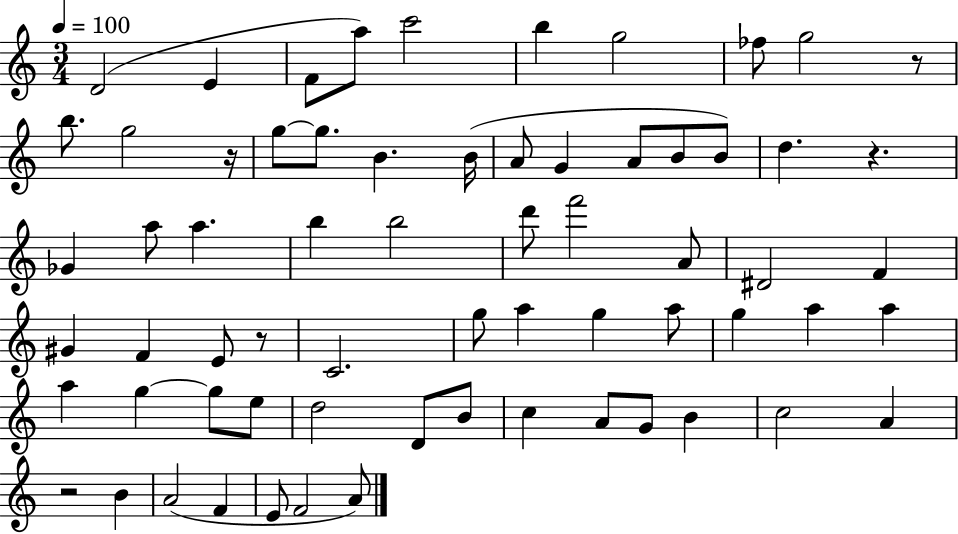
D4/h E4/q F4/e A5/e C6/h B5/q G5/h Fb5/e G5/h R/e B5/e. G5/h R/s G5/e G5/e. B4/q. B4/s A4/e G4/q A4/e B4/e B4/e D5/q. R/q. Gb4/q A5/e A5/q. B5/q B5/h D6/e F6/h A4/e D#4/h F4/q G#4/q F4/q E4/e R/e C4/h. G5/e A5/q G5/q A5/e G5/q A5/q A5/q A5/q G5/q G5/e E5/e D5/h D4/e B4/e C5/q A4/e G4/e B4/q C5/h A4/q R/h B4/q A4/h F4/q E4/e F4/h A4/e